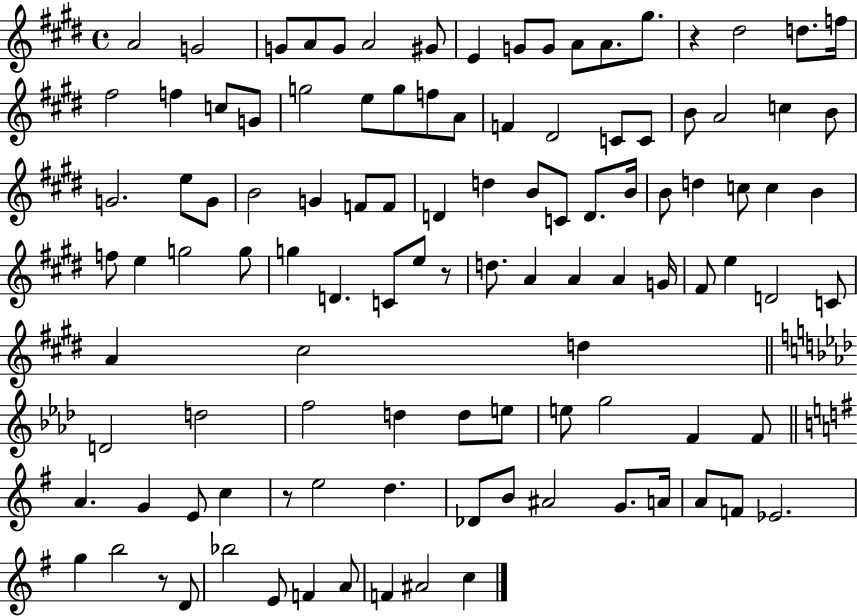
A4/h G4/h G4/e A4/e G4/e A4/h G#4/e E4/q G4/e G4/e A4/e A4/e. G#5/e. R/q D#5/h D5/e. F5/s F#5/h F5/q C5/e G4/e G5/h E5/e G5/e F5/e A4/e F4/q D#4/h C4/e C4/e B4/e A4/h C5/q B4/e G4/h. E5/e G4/e B4/h G4/q F4/e F4/e D4/q D5/q B4/e C4/e D4/e. B4/s B4/e D5/q C5/e C5/q B4/q F5/e E5/q G5/h G5/e G5/q D4/q. C4/e E5/e R/e D5/e. A4/q A4/q A4/q G4/s F#4/e E5/q D4/h C4/e A4/q C#5/h D5/q D4/h D5/h F5/h D5/q D5/e E5/e E5/e G5/h F4/q F4/e A4/q. G4/q E4/e C5/q R/e E5/h D5/q. Db4/e B4/e A#4/h G4/e. A4/s A4/e F4/e Eb4/h. G5/q B5/h R/e D4/e Bb5/h E4/e F4/q A4/e F4/q A#4/h C5/q